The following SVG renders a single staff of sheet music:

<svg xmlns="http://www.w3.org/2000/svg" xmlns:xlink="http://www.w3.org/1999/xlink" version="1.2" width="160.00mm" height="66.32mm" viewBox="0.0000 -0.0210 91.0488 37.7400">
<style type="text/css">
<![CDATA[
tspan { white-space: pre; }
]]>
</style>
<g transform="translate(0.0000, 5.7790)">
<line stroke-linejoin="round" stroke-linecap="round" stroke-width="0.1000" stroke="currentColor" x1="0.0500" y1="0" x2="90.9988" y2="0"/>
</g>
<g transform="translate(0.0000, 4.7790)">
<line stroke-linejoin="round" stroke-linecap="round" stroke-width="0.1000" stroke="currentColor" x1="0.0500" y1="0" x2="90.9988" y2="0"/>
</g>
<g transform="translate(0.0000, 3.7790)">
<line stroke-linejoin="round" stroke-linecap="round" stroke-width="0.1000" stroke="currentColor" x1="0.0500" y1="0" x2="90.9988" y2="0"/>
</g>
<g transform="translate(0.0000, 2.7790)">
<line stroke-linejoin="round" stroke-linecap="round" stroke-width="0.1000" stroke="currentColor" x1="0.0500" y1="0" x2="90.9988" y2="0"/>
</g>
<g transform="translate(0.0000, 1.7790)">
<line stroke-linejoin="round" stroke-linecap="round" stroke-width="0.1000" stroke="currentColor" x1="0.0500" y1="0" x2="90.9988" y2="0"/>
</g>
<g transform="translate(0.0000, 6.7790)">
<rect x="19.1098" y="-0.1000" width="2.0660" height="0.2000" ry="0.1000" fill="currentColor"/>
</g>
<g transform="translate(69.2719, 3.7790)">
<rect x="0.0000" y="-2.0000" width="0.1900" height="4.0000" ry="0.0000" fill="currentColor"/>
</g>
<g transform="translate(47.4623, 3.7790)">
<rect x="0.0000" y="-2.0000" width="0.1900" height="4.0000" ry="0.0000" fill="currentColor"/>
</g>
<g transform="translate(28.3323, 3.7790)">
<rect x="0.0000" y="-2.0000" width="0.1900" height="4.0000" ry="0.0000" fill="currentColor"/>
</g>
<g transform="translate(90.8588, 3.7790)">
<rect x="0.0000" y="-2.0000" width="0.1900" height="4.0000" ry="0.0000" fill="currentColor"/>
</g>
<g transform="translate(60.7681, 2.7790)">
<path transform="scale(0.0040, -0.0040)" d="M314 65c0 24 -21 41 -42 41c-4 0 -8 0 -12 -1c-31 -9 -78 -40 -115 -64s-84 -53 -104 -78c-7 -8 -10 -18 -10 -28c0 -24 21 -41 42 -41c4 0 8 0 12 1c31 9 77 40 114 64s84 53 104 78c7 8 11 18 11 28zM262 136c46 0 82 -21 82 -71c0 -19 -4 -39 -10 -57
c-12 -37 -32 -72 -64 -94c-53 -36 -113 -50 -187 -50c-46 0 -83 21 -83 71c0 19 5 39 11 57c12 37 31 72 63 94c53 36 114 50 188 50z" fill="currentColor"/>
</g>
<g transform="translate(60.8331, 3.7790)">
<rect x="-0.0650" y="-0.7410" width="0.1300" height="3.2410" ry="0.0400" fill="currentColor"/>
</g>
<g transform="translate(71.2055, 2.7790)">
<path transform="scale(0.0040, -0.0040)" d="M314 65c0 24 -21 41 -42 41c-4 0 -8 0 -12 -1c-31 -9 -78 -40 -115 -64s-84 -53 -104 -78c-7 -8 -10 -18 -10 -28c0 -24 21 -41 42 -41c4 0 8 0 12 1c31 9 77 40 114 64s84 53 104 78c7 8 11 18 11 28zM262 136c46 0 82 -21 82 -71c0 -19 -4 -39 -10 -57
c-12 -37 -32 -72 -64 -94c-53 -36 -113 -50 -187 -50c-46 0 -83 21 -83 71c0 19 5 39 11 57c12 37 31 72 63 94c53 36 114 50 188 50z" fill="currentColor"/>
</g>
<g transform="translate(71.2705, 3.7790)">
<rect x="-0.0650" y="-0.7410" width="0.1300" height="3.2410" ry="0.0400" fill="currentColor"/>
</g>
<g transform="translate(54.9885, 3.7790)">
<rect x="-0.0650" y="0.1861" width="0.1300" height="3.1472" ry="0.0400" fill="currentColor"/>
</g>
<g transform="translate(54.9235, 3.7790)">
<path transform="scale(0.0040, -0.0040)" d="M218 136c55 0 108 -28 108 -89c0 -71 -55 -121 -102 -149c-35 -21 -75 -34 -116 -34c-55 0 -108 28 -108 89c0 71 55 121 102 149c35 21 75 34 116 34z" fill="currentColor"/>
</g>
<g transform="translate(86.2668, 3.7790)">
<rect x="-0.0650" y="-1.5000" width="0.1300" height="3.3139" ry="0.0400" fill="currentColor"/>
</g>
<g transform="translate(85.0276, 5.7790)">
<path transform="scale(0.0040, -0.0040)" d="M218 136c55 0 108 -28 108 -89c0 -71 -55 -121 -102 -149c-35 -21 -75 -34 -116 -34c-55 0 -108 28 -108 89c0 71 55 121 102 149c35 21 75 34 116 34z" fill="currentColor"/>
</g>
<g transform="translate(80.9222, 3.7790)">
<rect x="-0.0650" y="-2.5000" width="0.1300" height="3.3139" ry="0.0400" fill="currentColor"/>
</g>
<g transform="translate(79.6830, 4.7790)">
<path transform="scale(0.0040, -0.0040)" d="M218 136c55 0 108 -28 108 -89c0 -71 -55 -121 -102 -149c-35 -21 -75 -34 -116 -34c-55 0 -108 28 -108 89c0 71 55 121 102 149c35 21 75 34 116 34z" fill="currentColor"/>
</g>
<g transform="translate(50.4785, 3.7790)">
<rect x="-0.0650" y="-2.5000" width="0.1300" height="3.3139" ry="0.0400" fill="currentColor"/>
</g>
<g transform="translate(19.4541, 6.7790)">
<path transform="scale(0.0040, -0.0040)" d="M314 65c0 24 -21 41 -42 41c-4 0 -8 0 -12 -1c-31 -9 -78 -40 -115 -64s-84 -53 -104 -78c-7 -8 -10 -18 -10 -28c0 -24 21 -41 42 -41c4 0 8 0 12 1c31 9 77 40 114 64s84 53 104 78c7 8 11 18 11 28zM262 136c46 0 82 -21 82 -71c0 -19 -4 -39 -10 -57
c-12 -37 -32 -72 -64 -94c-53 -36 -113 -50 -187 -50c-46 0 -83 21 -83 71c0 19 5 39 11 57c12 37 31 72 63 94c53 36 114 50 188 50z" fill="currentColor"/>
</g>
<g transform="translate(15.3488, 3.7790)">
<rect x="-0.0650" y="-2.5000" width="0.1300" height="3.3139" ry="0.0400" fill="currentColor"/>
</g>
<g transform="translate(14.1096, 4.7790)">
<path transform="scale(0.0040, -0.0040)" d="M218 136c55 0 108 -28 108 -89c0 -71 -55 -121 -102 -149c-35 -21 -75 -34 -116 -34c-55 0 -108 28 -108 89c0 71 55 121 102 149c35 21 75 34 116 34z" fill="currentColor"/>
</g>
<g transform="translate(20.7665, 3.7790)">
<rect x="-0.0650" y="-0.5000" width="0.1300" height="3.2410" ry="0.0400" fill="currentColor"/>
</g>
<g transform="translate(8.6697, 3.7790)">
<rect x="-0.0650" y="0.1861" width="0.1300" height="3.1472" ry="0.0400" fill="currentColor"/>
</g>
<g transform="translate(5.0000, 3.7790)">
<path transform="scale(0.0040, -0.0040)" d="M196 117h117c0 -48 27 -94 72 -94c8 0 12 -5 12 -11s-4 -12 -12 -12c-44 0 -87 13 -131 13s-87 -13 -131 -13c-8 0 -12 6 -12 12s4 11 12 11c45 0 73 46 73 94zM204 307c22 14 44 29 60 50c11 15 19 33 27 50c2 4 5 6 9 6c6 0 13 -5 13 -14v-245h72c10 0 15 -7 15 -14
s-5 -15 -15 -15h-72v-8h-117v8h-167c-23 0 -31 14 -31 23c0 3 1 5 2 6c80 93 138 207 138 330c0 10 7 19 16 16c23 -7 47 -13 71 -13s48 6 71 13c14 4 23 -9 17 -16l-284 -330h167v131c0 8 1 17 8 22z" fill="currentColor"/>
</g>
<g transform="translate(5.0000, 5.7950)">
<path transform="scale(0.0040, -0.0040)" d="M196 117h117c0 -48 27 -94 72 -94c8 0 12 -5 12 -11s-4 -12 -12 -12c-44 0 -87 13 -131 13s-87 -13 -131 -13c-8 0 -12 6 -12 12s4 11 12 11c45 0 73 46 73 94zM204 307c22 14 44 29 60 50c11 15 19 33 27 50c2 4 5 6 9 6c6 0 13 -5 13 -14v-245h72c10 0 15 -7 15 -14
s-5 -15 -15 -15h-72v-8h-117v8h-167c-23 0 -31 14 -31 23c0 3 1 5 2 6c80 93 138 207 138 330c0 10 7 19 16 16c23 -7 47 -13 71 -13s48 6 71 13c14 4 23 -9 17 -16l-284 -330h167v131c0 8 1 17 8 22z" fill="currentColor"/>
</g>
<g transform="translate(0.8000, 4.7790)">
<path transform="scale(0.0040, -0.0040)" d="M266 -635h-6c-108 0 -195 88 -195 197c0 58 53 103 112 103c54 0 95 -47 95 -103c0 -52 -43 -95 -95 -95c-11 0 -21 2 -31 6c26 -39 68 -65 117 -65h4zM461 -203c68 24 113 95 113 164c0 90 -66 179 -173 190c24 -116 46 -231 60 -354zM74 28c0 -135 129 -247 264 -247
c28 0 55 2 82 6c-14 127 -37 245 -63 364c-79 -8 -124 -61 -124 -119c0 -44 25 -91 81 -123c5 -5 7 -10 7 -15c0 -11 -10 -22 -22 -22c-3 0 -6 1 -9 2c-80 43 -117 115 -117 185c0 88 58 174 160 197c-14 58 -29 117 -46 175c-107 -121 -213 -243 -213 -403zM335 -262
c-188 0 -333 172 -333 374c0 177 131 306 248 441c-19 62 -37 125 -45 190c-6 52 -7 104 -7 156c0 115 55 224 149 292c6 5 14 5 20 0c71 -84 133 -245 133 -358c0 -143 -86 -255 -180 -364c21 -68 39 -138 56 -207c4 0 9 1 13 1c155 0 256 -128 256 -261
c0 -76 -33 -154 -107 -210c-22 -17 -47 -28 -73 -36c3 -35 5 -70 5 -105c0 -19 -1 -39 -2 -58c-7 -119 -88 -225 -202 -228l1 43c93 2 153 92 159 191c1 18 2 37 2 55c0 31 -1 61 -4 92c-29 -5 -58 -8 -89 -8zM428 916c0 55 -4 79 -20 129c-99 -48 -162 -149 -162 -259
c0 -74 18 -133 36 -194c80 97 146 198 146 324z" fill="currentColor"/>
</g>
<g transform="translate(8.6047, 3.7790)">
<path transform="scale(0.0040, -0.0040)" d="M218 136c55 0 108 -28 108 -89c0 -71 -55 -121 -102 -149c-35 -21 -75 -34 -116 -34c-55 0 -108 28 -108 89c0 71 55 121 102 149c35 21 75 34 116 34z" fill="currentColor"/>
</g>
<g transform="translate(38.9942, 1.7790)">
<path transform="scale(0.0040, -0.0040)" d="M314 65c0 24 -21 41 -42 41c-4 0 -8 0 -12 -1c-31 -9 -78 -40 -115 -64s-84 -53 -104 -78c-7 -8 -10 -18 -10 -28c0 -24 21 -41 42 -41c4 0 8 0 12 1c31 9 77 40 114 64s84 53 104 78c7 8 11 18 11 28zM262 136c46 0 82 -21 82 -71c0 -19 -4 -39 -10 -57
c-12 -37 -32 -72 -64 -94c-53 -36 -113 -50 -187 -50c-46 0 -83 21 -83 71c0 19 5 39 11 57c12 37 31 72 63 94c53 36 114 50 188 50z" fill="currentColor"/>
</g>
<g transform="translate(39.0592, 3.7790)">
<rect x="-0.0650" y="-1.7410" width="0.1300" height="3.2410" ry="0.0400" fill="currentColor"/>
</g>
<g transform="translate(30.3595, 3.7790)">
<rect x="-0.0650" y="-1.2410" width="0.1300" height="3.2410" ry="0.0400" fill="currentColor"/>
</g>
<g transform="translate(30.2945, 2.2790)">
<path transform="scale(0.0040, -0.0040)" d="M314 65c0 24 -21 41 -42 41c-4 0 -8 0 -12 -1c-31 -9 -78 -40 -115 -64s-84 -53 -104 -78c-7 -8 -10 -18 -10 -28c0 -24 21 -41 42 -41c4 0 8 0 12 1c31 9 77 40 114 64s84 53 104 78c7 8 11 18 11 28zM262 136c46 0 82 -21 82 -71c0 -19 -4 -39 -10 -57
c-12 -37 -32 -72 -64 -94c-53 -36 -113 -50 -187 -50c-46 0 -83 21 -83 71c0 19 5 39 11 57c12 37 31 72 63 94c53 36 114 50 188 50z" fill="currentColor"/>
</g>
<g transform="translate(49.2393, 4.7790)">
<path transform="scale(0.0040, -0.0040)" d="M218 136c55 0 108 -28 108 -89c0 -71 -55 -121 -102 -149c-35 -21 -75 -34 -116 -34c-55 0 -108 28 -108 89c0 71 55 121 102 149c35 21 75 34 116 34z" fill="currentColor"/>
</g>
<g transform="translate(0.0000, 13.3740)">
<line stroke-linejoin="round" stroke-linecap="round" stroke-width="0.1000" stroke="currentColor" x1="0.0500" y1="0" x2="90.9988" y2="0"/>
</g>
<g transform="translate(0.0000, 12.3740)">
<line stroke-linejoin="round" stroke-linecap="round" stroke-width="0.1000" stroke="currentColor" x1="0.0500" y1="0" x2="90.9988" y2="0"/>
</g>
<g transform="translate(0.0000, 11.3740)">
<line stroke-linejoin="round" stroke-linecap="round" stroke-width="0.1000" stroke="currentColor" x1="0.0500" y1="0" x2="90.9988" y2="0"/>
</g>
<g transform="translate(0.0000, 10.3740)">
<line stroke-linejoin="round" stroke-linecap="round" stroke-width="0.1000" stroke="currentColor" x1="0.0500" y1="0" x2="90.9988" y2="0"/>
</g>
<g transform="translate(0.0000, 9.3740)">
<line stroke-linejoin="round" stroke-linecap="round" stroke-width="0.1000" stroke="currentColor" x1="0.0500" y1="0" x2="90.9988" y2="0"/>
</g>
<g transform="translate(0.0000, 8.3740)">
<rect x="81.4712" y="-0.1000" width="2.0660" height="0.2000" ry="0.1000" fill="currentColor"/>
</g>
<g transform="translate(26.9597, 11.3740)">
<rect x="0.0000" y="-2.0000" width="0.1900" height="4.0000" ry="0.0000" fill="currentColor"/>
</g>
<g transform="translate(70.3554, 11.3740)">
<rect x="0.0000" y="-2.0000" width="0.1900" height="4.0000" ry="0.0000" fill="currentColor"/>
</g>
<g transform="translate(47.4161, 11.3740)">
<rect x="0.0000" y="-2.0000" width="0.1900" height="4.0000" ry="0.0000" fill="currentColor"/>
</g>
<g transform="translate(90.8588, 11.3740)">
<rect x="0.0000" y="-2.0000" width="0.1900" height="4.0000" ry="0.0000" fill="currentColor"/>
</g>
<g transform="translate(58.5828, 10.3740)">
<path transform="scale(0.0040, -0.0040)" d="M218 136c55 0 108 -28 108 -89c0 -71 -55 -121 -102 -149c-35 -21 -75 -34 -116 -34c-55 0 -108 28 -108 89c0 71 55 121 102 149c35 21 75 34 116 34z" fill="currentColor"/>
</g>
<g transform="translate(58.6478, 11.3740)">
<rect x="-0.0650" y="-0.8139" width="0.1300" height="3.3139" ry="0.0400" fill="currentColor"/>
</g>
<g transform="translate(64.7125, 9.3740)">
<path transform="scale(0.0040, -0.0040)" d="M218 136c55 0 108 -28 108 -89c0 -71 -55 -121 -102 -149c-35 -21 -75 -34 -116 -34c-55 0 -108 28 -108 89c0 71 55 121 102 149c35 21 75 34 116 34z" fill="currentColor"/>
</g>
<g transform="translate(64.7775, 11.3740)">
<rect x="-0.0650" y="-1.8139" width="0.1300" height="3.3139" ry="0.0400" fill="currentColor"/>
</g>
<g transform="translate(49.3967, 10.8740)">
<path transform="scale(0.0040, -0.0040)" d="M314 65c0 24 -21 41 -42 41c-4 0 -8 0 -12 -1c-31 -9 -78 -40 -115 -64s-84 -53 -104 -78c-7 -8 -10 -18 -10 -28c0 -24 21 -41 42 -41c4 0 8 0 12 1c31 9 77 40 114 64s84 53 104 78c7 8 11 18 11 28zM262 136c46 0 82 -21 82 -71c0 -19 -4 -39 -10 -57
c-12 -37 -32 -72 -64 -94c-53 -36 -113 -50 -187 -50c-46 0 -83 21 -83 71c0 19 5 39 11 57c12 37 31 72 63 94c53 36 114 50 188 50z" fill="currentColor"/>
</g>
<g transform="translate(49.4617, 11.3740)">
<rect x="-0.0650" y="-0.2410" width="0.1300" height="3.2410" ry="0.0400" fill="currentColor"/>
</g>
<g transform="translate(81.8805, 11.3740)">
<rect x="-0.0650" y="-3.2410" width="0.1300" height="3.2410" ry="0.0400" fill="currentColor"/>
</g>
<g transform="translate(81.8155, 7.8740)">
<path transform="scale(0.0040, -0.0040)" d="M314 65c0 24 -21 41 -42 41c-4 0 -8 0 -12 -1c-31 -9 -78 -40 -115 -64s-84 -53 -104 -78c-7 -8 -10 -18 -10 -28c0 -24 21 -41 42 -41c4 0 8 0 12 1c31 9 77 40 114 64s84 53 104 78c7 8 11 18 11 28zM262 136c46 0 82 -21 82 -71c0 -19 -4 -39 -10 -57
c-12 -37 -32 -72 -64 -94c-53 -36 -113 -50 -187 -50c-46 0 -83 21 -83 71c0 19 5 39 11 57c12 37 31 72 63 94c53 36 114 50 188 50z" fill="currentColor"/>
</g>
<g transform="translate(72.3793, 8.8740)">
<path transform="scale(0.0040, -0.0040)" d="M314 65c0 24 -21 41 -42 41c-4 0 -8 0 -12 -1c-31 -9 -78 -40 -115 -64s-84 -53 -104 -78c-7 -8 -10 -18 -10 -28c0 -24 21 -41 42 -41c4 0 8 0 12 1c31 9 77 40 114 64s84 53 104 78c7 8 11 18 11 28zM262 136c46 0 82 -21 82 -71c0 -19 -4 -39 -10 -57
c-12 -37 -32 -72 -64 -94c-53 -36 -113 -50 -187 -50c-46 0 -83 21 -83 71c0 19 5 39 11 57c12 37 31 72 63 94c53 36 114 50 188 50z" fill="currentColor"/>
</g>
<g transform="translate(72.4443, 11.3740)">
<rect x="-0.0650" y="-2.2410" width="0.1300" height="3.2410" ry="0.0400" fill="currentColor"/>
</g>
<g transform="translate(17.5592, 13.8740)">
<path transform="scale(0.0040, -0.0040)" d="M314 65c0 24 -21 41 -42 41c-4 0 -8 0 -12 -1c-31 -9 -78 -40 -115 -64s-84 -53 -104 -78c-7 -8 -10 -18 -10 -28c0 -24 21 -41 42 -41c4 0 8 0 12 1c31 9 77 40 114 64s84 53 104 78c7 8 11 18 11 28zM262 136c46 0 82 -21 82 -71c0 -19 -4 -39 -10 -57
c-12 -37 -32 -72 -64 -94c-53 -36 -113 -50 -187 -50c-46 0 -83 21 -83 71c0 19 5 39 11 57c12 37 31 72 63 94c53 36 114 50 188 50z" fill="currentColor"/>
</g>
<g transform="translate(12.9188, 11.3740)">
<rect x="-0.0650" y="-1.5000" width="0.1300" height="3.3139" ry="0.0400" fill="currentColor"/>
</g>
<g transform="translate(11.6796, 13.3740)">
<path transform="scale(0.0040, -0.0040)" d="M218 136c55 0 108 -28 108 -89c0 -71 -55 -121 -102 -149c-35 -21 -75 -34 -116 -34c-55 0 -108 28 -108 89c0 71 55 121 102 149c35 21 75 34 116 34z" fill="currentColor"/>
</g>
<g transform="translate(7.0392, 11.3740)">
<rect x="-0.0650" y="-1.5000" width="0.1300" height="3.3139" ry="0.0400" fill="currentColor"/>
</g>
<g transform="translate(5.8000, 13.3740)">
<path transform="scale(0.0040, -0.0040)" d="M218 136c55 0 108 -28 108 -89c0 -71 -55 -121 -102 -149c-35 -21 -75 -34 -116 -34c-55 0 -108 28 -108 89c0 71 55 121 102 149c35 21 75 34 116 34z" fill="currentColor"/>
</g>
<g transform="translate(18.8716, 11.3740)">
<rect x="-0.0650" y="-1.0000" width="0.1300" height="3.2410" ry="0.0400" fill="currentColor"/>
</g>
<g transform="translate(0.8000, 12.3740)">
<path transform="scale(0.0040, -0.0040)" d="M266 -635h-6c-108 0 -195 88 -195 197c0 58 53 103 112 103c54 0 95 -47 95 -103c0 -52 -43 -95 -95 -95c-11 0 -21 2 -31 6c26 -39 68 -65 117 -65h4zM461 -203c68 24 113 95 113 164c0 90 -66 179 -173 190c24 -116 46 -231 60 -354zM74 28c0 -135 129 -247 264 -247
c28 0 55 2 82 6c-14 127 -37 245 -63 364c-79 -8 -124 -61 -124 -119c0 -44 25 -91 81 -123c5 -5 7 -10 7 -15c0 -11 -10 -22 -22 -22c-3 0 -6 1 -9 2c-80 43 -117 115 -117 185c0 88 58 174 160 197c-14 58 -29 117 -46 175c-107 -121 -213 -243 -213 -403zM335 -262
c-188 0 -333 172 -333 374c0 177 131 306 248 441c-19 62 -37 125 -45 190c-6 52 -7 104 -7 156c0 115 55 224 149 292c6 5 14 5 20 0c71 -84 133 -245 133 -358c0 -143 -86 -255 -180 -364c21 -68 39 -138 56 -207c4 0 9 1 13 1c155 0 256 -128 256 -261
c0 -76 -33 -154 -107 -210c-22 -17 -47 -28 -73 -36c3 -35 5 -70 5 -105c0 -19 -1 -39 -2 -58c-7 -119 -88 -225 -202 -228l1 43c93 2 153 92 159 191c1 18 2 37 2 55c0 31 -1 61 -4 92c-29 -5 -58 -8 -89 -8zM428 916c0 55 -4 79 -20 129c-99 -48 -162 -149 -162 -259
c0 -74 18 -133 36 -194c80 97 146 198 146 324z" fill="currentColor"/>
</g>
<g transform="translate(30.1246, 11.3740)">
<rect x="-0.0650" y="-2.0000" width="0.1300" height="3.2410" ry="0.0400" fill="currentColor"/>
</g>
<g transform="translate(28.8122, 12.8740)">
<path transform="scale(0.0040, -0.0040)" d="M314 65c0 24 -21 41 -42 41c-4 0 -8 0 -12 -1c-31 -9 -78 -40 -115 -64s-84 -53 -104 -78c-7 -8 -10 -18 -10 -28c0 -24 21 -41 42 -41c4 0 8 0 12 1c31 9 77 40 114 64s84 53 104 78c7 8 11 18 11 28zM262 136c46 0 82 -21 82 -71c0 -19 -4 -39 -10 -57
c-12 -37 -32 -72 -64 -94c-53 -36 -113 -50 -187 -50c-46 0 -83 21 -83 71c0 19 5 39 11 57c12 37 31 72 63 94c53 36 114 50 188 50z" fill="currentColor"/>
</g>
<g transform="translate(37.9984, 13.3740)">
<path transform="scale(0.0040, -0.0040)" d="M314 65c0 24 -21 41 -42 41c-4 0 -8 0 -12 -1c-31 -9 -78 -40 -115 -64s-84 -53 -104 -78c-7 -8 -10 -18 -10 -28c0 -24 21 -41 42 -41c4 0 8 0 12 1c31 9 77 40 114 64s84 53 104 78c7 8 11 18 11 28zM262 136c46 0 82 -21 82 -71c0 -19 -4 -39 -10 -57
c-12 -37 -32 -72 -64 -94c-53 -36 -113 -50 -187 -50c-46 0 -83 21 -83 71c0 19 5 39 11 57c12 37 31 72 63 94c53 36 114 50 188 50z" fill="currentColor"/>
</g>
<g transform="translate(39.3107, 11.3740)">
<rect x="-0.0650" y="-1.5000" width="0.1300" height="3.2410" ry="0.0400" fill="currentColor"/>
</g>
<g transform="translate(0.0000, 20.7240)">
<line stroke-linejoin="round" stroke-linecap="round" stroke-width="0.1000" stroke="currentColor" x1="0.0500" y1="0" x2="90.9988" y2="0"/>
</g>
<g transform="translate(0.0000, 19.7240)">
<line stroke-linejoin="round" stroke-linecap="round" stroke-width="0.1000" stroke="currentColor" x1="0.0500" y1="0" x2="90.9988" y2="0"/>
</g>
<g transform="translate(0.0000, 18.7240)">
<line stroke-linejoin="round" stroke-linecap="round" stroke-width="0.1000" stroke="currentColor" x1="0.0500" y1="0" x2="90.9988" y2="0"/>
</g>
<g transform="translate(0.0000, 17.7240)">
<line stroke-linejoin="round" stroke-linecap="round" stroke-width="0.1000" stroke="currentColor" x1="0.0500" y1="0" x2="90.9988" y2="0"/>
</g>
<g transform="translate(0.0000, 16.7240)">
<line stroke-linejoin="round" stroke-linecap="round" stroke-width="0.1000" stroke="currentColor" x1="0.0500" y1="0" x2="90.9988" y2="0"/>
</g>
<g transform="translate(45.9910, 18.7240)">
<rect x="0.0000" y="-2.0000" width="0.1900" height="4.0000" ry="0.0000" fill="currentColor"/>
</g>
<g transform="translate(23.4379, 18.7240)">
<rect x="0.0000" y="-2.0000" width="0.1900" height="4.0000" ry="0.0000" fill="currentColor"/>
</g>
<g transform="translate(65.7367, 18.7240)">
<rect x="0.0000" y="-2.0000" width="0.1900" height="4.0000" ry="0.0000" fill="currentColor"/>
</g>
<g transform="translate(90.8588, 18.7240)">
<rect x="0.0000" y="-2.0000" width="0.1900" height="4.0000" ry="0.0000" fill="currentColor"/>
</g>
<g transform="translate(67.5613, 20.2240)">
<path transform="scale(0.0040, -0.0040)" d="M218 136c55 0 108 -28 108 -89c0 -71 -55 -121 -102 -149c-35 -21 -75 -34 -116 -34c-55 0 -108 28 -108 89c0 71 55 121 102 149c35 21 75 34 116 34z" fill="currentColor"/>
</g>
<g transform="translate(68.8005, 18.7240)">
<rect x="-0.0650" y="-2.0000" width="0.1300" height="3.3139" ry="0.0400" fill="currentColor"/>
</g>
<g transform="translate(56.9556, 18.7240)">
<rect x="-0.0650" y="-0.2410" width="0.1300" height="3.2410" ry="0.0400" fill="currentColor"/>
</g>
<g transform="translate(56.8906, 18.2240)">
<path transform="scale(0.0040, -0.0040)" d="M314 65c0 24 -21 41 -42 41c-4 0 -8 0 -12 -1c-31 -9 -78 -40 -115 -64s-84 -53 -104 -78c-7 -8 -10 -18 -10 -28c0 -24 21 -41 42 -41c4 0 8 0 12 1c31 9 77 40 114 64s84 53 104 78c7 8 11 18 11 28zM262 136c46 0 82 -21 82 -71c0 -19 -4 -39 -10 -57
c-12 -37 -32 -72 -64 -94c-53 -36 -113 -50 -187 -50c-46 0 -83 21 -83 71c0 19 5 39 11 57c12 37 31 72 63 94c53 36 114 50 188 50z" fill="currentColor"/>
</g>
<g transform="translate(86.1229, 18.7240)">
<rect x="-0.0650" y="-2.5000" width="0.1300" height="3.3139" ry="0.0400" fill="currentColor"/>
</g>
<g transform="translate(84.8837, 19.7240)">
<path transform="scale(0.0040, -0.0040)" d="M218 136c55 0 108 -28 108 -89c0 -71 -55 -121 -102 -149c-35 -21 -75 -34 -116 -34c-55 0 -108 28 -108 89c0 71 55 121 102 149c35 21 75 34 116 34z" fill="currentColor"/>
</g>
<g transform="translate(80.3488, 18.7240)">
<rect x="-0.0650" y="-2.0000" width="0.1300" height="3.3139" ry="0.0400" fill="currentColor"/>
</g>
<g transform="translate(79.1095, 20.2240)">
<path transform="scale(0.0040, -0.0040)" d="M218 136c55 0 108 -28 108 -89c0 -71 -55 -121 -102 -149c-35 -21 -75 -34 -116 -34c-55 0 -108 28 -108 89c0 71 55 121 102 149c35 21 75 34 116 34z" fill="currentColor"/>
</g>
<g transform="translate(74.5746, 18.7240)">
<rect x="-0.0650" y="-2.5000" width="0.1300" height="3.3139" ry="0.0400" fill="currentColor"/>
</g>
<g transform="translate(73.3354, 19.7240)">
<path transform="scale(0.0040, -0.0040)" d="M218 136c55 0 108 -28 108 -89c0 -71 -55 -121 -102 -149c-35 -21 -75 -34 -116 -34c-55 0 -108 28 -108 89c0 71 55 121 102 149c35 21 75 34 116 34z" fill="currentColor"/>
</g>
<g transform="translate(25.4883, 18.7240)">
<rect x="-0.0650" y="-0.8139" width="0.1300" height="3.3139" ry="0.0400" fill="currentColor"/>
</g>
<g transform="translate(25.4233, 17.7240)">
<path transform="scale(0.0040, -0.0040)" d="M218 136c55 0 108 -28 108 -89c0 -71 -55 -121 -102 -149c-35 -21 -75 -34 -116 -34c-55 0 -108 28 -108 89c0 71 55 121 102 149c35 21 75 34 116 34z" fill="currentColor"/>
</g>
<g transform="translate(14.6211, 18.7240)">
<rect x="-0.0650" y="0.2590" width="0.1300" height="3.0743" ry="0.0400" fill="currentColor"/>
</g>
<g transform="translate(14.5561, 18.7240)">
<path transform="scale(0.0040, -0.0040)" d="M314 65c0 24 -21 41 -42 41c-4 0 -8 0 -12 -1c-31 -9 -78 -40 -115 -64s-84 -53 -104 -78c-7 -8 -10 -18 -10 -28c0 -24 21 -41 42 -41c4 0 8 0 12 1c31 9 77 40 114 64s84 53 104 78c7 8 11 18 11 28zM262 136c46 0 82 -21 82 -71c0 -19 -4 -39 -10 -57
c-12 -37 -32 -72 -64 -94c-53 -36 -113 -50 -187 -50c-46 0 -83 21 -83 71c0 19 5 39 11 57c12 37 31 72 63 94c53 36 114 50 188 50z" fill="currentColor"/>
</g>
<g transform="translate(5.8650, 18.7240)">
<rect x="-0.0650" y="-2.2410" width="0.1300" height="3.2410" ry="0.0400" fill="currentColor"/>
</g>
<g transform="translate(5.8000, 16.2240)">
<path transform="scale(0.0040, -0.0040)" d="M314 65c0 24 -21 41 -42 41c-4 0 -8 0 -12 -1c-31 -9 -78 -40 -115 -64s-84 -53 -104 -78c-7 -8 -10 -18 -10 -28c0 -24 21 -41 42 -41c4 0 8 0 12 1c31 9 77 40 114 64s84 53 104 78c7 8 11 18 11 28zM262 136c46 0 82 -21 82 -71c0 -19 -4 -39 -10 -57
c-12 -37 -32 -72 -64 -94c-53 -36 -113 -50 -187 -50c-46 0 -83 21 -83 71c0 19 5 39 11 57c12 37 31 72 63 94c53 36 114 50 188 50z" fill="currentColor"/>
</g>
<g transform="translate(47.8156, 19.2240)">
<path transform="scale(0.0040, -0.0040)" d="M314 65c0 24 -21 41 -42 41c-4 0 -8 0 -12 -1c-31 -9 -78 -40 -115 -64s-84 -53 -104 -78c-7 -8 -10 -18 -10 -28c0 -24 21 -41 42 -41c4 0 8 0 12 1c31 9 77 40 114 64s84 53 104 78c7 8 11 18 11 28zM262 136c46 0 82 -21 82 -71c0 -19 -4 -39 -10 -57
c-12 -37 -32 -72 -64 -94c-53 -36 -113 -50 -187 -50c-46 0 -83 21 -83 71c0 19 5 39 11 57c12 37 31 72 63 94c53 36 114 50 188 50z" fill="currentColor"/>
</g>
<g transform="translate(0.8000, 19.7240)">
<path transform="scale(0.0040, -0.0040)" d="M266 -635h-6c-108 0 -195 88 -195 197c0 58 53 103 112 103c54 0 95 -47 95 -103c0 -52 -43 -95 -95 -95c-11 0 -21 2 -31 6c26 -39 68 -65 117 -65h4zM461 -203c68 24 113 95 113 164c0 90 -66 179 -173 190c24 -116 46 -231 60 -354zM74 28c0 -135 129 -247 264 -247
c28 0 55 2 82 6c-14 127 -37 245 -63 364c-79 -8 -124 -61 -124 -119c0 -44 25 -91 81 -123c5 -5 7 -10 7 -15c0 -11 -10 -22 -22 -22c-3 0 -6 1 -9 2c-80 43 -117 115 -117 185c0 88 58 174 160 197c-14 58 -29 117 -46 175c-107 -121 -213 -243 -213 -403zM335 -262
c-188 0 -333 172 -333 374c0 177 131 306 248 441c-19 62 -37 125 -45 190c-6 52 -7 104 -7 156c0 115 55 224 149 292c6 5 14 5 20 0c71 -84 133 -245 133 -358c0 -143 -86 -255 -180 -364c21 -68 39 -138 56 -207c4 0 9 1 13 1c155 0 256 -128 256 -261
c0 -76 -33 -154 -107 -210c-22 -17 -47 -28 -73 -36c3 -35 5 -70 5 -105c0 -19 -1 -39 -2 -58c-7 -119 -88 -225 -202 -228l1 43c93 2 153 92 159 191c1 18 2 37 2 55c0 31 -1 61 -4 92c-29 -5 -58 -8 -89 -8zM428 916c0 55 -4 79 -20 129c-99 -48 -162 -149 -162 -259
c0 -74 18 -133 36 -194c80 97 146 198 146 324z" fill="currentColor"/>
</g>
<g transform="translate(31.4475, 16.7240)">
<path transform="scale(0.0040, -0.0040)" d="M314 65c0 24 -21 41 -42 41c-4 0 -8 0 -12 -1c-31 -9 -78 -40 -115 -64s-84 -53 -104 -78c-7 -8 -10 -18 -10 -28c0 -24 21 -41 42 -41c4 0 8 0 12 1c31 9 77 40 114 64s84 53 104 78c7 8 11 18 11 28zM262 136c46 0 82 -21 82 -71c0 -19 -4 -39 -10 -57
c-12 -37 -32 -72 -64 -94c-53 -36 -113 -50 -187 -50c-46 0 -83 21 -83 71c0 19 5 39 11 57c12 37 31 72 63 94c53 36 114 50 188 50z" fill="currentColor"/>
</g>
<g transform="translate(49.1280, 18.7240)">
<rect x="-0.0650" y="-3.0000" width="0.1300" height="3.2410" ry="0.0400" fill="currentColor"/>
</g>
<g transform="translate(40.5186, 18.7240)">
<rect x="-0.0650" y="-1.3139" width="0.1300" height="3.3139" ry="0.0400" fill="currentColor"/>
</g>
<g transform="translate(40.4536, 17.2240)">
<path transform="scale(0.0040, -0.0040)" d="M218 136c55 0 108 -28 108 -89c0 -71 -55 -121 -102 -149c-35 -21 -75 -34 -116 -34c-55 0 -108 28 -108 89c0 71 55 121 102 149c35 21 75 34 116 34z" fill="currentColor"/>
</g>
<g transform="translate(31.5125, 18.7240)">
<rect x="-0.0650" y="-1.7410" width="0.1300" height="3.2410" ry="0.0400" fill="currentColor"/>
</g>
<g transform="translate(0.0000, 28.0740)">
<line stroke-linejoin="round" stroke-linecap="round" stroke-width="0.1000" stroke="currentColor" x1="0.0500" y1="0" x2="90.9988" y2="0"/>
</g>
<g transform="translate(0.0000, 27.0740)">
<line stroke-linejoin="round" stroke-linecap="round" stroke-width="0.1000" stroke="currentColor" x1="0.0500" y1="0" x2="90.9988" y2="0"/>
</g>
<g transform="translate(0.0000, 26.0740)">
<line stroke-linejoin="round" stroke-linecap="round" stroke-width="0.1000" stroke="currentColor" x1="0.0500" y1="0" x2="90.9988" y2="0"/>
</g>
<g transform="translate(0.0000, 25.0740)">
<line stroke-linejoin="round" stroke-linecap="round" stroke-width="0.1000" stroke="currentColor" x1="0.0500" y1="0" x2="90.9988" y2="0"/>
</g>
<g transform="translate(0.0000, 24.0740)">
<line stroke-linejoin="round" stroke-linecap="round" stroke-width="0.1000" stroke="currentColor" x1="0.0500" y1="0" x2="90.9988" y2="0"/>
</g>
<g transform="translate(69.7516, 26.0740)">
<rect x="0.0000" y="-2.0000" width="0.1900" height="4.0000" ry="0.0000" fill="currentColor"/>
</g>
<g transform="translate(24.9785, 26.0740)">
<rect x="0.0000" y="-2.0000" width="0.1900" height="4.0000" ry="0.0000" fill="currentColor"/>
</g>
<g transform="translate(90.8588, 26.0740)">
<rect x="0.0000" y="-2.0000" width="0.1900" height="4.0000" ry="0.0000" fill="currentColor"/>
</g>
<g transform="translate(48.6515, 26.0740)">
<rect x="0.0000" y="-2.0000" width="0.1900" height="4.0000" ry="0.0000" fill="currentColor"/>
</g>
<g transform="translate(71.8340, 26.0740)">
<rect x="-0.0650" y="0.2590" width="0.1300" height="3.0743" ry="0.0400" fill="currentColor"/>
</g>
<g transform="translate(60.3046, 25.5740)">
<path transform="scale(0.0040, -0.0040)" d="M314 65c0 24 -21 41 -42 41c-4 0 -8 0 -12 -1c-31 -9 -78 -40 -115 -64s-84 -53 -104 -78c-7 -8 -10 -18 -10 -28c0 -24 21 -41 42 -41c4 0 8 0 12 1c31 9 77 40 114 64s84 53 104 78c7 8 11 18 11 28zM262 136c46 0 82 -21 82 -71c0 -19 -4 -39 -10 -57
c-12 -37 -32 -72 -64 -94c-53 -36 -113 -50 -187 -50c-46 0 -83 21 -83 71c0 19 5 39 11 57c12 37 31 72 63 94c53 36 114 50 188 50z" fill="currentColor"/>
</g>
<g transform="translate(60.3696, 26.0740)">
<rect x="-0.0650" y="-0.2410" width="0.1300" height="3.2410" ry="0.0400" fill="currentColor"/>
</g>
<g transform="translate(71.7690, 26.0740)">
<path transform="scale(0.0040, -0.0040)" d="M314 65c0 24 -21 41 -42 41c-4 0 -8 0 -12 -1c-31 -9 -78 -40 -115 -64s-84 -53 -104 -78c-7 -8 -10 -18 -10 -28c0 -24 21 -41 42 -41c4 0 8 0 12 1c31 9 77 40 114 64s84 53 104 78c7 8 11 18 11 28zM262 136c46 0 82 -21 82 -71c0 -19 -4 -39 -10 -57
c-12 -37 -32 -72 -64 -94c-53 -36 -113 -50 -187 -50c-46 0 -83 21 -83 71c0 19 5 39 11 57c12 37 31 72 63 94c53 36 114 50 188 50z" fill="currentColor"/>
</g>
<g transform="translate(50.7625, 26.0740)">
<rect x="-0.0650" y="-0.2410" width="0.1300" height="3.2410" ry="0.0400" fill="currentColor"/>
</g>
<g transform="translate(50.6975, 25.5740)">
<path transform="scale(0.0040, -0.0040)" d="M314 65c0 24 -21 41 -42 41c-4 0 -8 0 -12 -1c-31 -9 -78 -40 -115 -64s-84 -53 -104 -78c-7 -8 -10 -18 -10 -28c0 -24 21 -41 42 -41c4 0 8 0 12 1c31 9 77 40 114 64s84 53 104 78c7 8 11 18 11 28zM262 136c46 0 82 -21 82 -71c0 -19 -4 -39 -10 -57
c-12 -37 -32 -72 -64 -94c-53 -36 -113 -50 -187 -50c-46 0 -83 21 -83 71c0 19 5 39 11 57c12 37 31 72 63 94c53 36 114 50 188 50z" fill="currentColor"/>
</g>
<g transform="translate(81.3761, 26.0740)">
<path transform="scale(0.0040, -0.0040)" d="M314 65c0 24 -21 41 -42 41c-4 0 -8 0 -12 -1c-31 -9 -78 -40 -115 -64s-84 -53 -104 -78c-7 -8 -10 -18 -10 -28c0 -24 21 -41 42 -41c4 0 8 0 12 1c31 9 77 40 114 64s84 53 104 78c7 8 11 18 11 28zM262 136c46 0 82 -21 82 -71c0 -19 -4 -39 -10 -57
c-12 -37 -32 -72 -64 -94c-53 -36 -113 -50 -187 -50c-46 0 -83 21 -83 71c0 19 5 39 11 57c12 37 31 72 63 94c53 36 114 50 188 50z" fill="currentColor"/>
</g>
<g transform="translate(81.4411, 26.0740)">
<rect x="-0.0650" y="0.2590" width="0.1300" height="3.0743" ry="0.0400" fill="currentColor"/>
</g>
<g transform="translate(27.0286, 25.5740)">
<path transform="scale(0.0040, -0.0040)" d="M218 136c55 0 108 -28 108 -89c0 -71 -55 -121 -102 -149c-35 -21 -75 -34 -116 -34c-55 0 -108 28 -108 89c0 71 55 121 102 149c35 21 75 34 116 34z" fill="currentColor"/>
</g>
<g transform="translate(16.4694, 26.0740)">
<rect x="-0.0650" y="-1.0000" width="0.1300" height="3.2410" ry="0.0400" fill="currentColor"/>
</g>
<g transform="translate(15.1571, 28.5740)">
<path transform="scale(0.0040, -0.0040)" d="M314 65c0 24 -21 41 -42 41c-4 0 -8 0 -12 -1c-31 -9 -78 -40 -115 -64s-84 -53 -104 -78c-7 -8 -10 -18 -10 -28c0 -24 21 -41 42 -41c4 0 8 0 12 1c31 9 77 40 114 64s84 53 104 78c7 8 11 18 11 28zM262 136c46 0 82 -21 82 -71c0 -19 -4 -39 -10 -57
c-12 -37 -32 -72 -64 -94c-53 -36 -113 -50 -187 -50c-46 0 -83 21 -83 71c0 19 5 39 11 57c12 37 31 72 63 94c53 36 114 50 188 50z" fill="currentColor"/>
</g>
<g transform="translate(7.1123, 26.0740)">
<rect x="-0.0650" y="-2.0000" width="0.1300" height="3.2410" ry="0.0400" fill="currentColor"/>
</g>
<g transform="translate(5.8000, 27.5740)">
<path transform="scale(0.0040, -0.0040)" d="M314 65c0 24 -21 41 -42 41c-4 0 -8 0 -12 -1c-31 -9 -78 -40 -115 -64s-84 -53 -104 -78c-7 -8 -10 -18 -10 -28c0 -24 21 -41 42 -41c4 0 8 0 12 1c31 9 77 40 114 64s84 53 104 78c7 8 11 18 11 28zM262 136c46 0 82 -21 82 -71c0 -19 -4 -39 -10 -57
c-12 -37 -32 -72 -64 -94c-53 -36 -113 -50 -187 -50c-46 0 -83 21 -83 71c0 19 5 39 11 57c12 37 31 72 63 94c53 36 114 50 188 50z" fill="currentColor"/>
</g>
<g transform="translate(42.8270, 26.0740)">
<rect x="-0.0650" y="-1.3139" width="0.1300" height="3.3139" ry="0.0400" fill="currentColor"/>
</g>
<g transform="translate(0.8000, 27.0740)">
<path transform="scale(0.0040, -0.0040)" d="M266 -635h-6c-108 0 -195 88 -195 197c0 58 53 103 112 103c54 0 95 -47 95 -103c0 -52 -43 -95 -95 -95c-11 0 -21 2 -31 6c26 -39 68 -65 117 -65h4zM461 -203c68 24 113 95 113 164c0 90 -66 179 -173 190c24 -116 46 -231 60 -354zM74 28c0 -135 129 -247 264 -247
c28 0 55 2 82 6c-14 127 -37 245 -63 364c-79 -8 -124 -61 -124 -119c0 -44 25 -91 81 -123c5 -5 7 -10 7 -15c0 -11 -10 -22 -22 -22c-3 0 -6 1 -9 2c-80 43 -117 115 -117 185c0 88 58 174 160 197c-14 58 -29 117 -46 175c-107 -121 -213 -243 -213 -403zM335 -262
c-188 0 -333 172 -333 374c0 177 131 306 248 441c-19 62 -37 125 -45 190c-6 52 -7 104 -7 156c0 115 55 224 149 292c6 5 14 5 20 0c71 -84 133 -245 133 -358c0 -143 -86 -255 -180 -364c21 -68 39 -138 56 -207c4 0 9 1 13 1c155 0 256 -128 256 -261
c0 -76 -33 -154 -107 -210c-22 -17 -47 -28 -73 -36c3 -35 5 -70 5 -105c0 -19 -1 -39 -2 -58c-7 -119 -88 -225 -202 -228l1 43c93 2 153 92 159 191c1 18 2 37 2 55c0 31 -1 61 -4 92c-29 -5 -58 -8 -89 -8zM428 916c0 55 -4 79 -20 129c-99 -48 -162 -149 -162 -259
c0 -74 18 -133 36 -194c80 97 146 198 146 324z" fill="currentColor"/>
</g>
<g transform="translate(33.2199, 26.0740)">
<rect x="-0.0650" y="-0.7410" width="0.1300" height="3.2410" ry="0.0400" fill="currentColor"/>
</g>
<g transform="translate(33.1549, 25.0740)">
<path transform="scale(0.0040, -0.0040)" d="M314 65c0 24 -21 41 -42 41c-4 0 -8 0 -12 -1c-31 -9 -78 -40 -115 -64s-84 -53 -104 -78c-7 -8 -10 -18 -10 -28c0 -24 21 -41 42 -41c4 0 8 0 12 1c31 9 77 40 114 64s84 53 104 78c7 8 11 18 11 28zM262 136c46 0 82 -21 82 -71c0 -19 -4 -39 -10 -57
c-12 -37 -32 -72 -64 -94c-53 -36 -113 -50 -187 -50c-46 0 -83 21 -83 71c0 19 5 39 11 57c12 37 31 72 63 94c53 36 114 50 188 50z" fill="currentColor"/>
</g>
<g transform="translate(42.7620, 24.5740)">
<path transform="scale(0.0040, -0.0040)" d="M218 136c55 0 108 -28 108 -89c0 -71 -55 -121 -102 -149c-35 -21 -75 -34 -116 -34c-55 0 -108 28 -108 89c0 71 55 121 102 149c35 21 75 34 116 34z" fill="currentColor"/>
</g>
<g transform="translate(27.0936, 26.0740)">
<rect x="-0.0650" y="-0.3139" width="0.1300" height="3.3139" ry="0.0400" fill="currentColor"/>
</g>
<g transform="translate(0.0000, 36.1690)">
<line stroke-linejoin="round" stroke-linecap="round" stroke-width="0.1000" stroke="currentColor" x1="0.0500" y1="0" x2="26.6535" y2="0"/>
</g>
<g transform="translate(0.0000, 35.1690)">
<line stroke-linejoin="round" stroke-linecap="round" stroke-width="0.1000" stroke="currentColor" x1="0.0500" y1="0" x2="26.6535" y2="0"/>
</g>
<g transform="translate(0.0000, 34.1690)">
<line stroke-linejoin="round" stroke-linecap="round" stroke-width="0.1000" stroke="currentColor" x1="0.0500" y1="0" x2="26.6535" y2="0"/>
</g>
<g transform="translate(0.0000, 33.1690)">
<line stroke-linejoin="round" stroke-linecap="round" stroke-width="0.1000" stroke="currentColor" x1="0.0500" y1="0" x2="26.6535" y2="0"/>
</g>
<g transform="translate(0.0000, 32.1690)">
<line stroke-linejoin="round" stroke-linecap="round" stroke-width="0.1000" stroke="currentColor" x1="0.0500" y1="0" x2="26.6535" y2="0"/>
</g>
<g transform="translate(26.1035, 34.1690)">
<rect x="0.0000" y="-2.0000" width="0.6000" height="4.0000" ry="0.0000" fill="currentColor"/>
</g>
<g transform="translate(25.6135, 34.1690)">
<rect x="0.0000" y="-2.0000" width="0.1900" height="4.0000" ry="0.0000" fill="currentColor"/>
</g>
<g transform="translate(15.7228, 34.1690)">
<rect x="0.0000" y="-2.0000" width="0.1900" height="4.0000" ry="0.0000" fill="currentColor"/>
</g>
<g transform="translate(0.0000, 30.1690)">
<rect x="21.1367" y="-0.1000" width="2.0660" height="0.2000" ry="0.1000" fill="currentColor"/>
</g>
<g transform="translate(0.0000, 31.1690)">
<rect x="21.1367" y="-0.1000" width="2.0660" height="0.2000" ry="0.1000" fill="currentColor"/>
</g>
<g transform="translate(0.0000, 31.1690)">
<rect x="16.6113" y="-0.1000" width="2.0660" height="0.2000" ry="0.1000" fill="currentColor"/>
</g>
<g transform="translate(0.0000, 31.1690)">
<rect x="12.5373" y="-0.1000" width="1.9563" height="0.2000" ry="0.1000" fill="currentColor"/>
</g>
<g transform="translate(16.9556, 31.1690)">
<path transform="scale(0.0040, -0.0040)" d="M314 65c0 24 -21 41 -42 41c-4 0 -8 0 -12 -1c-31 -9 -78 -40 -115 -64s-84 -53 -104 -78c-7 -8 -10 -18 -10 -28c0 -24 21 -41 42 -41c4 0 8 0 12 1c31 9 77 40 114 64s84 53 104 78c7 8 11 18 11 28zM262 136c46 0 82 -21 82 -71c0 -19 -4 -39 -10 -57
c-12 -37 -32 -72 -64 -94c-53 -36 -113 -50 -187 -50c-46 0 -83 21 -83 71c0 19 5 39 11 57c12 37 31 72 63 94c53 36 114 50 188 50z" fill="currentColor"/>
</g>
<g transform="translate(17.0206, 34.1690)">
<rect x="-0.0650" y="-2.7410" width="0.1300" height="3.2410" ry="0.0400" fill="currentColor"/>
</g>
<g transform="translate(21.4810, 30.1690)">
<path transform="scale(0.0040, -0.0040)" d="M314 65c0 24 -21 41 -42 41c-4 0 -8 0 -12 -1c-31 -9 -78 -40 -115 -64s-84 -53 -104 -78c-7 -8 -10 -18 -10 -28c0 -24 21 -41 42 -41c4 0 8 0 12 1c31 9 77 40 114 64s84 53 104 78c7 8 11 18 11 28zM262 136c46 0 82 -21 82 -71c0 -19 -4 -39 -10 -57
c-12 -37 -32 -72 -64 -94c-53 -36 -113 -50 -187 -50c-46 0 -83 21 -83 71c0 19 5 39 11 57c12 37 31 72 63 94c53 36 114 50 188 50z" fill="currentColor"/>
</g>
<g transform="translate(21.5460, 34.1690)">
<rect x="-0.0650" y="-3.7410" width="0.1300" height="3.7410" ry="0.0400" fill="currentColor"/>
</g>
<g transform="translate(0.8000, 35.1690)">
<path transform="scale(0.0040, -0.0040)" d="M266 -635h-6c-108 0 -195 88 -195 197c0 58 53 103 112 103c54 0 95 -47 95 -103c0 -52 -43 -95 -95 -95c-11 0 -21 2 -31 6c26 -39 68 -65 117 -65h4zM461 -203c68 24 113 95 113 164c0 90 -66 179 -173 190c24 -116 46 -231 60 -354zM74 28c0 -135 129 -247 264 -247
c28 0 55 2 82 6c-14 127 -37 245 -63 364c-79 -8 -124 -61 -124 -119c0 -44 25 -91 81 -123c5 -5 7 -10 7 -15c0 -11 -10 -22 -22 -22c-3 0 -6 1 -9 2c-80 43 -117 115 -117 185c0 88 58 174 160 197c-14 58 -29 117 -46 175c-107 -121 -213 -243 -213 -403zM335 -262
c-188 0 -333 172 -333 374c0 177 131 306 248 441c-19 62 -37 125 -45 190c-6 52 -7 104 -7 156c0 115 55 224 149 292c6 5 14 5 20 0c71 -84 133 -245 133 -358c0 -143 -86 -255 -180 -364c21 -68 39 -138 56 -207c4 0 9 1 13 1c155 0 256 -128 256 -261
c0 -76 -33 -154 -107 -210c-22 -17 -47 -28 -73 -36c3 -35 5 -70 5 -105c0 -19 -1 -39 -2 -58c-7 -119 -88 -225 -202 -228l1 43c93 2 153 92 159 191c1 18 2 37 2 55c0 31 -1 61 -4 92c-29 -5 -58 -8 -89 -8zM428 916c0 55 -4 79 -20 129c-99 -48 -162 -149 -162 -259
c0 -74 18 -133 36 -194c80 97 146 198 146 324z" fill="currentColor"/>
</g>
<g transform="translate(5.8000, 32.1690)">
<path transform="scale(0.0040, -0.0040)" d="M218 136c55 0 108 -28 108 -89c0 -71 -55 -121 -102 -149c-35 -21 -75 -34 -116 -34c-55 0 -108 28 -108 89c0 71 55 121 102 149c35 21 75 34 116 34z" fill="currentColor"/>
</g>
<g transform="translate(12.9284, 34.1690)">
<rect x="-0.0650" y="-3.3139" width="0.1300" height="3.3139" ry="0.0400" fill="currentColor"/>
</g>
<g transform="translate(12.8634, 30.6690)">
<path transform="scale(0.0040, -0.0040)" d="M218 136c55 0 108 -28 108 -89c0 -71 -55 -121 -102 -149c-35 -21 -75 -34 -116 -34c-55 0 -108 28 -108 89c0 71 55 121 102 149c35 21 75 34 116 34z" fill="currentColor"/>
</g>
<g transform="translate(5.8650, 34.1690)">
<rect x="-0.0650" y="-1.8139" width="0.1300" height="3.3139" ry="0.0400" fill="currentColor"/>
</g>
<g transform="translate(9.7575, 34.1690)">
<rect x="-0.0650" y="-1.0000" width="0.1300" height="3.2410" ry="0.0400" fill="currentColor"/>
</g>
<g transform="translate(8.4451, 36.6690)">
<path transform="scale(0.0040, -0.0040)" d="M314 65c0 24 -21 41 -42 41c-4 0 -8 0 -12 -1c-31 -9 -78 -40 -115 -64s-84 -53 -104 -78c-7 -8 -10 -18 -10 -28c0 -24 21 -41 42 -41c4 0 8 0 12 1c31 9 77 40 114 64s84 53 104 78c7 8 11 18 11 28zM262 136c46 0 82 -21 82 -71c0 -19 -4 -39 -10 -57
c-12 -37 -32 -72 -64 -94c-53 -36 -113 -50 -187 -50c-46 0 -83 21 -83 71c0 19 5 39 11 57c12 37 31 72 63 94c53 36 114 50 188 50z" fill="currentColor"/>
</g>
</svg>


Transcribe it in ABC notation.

X:1
T:
M:4/4
L:1/8
K:C
B2 G2 C4 | e4 f4 | G2 B2 d4 | d4 G2 E2 |
E2 E2 D4 | F4 E4 | c4 d2 f2 | g4 b4 |
g4 B4 | d2 f4 e2 | A4 c4 | F2 G2 F2 G2 |
F4 D4 | c2 d4 e2 | c4 c4 | B4 B4 |
f2 D4 b2 | a4 c'4 |]